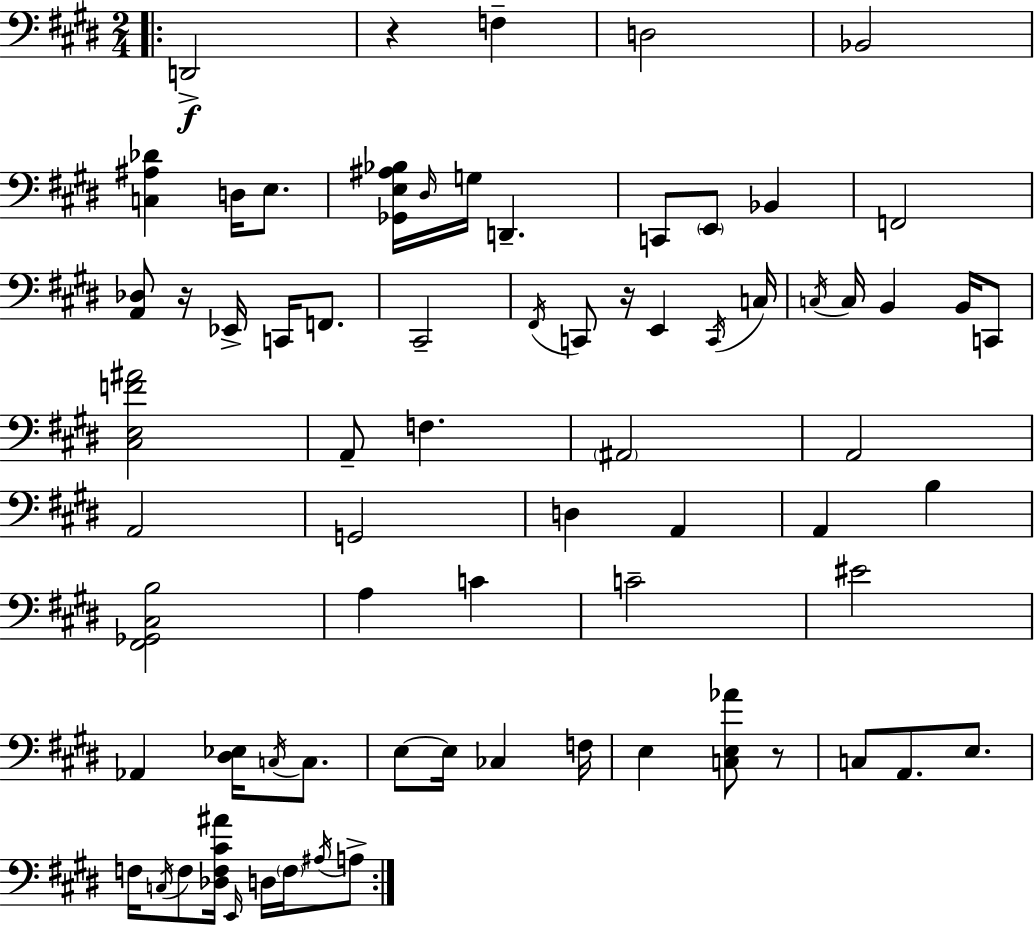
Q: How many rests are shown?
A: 4